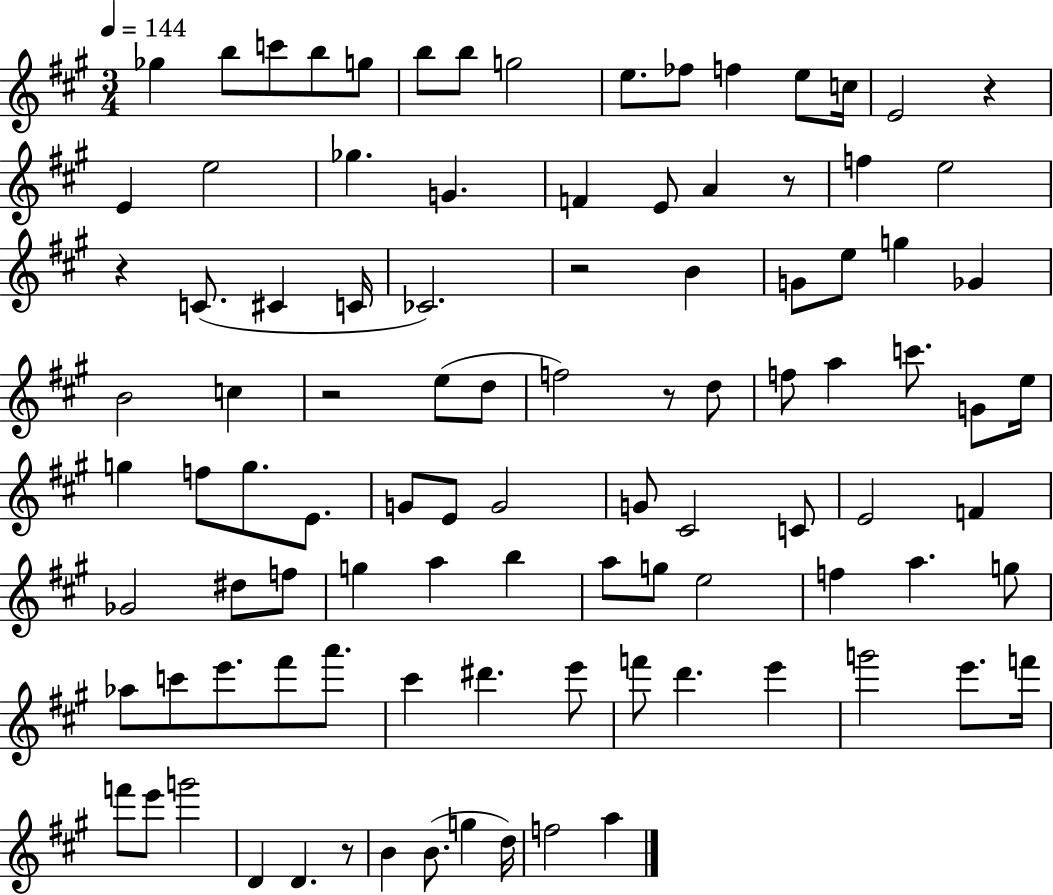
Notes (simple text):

Gb5/q B5/e C6/e B5/e G5/e B5/e B5/e G5/h E5/e. Fb5/e F5/q E5/e C5/s E4/h R/q E4/q E5/h Gb5/q. G4/q. F4/q E4/e A4/q R/e F5/q E5/h R/q C4/e. C#4/q C4/s Cb4/h. R/h B4/q G4/e E5/e G5/q Gb4/q B4/h C5/q R/h E5/e D5/e F5/h R/e D5/e F5/e A5/q C6/e. G4/e E5/s G5/q F5/e G5/e. E4/e. G4/e E4/e G4/h G4/e C#4/h C4/e E4/h F4/q Gb4/h D#5/e F5/e G5/q A5/q B5/q A5/e G5/e E5/h F5/q A5/q. G5/e Ab5/e C6/e E6/e. F#6/e A6/e. C#6/q D#6/q. E6/e F6/e D6/q. E6/q G6/h E6/e. F6/s F6/e E6/e G6/h D4/q D4/q. R/e B4/q B4/e. G5/q D5/s F5/h A5/q